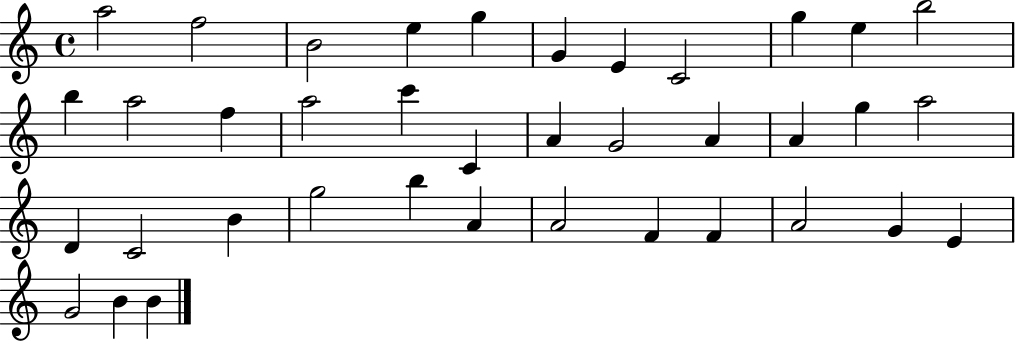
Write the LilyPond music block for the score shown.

{
  \clef treble
  \time 4/4
  \defaultTimeSignature
  \key c \major
  a''2 f''2 | b'2 e''4 g''4 | g'4 e'4 c'2 | g''4 e''4 b''2 | \break b''4 a''2 f''4 | a''2 c'''4 c'4 | a'4 g'2 a'4 | a'4 g''4 a''2 | \break d'4 c'2 b'4 | g''2 b''4 a'4 | a'2 f'4 f'4 | a'2 g'4 e'4 | \break g'2 b'4 b'4 | \bar "|."
}